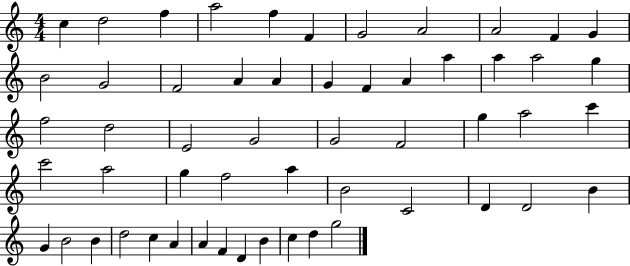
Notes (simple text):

C5/q D5/h F5/q A5/h F5/q F4/q G4/h A4/h A4/h F4/q G4/q B4/h G4/h F4/h A4/q A4/q G4/q F4/q A4/q A5/q A5/q A5/h G5/q F5/h D5/h E4/h G4/h G4/h F4/h G5/q A5/h C6/q C6/h A5/h G5/q F5/h A5/q B4/h C4/h D4/q D4/h B4/q G4/q B4/h B4/q D5/h C5/q A4/q A4/q F4/q D4/q B4/q C5/q D5/q G5/h